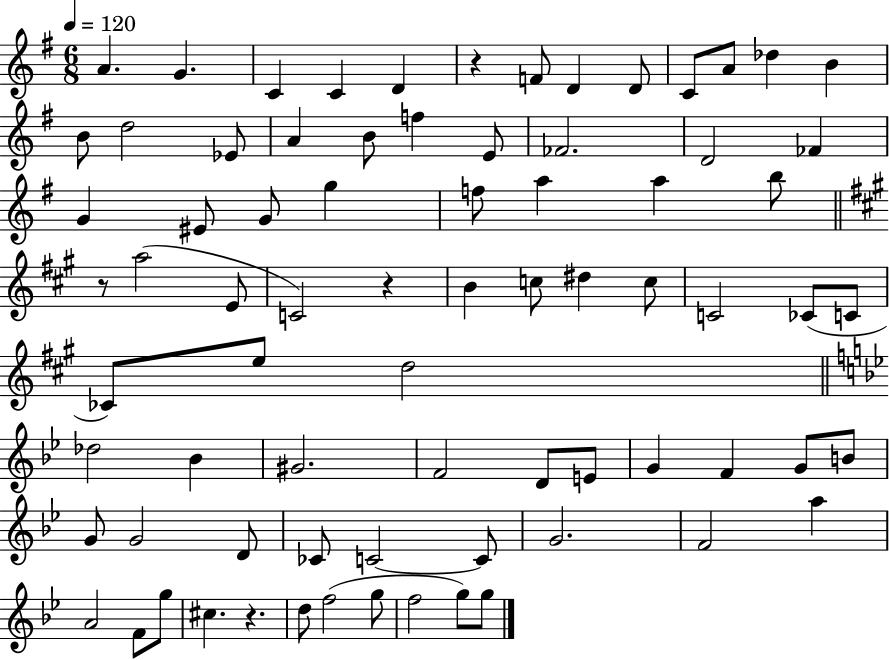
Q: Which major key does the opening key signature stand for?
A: G major